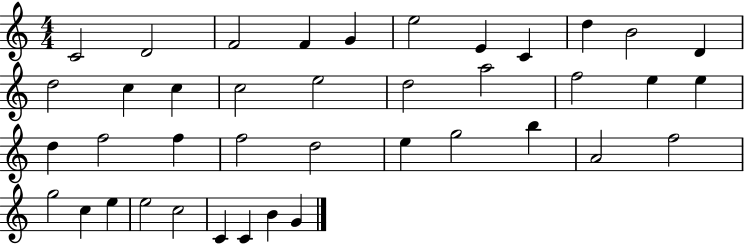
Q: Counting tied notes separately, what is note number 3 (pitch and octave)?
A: F4